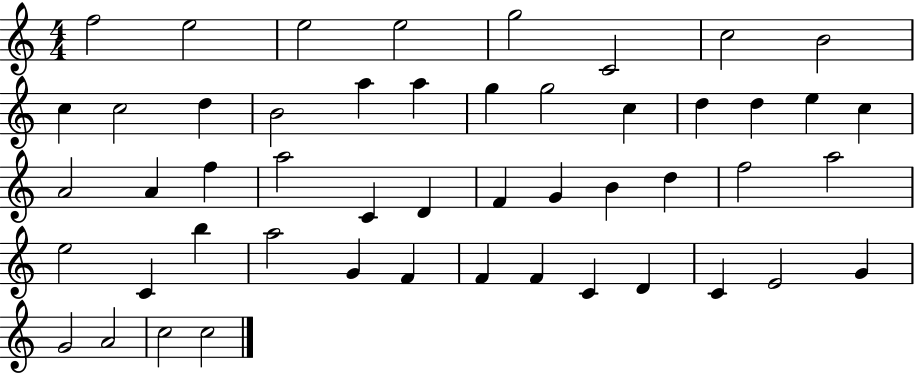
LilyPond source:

{
  \clef treble
  \numericTimeSignature
  \time 4/4
  \key c \major
  f''2 e''2 | e''2 e''2 | g''2 c'2 | c''2 b'2 | \break c''4 c''2 d''4 | b'2 a''4 a''4 | g''4 g''2 c''4 | d''4 d''4 e''4 c''4 | \break a'2 a'4 f''4 | a''2 c'4 d'4 | f'4 g'4 b'4 d''4 | f''2 a''2 | \break e''2 c'4 b''4 | a''2 g'4 f'4 | f'4 f'4 c'4 d'4 | c'4 e'2 g'4 | \break g'2 a'2 | c''2 c''2 | \bar "|."
}